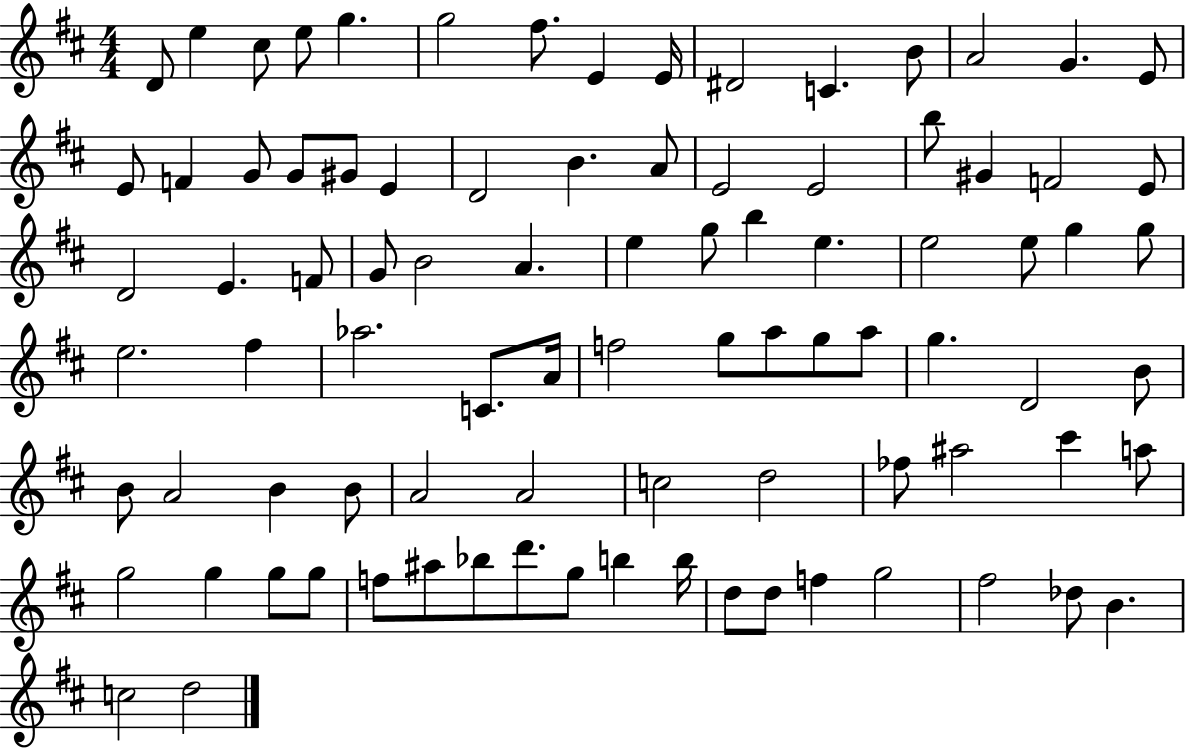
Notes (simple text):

D4/e E5/q C#5/e E5/e G5/q. G5/h F#5/e. E4/q E4/s D#4/h C4/q. B4/e A4/h G4/q. E4/e E4/e F4/q G4/e G4/e G#4/e E4/q D4/h B4/q. A4/e E4/h E4/h B5/e G#4/q F4/h E4/e D4/h E4/q. F4/e G4/e B4/h A4/q. E5/q G5/e B5/q E5/q. E5/h E5/e G5/q G5/e E5/h. F#5/q Ab5/h. C4/e. A4/s F5/h G5/e A5/e G5/e A5/e G5/q. D4/h B4/e B4/e A4/h B4/q B4/e A4/h A4/h C5/h D5/h Fb5/e A#5/h C#6/q A5/e G5/h G5/q G5/e G5/e F5/e A#5/e Bb5/e D6/e. G5/e B5/q B5/s D5/e D5/e F5/q G5/h F#5/h Db5/e B4/q. C5/h D5/h